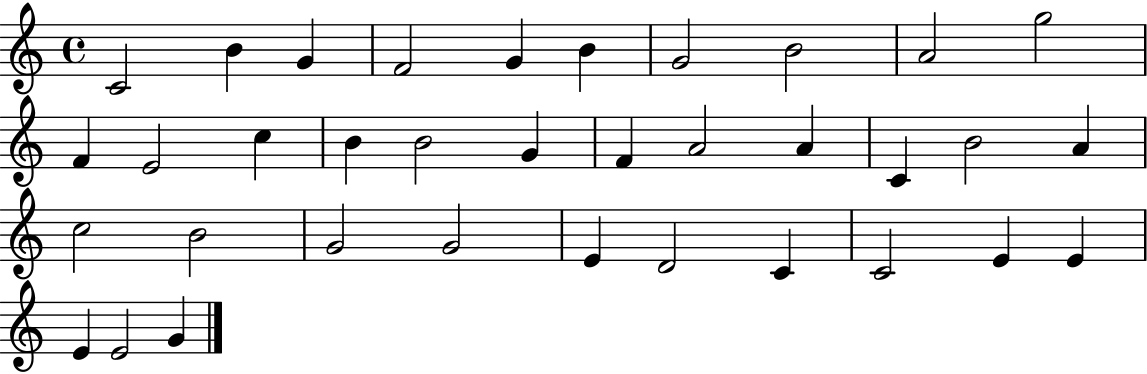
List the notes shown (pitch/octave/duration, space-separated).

C4/h B4/q G4/q F4/h G4/q B4/q G4/h B4/h A4/h G5/h F4/q E4/h C5/q B4/q B4/h G4/q F4/q A4/h A4/q C4/q B4/h A4/q C5/h B4/h G4/h G4/h E4/q D4/h C4/q C4/h E4/q E4/q E4/q E4/h G4/q